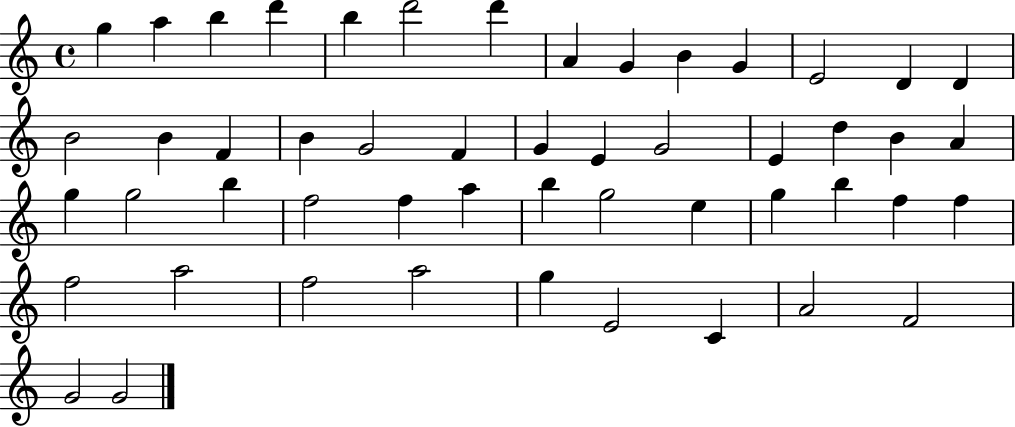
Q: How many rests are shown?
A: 0